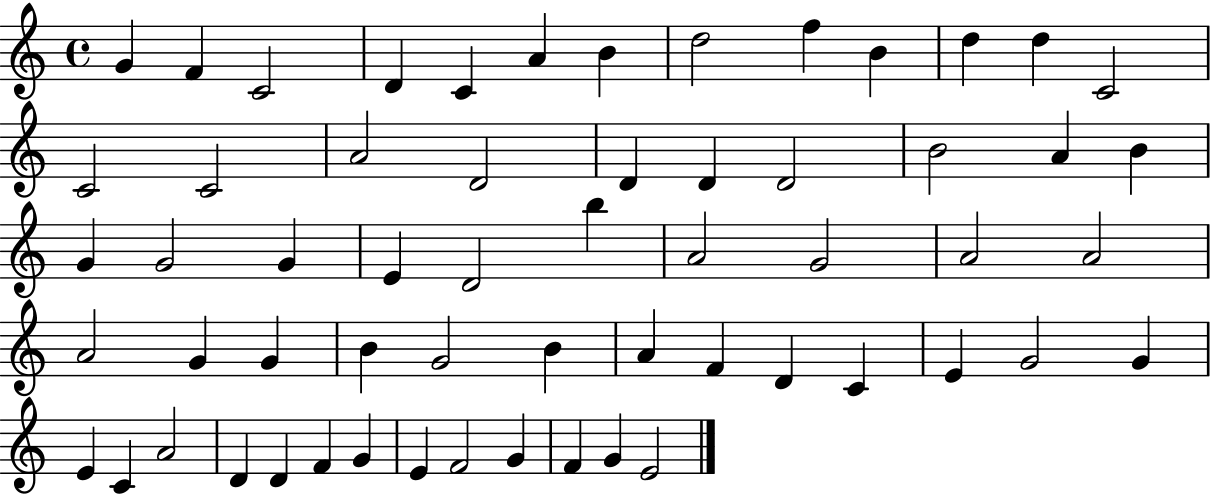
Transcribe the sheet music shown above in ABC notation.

X:1
T:
M:C
L:1/8
K:C
G2 F2 C4 | D2 C2 A2 B2 | d4 f2 B2 | d2 d2 C4 |
C4 C4 | A4 D4 | D2 D2 D4 | B4 A2 B2 |
G2 G4 G2 | E2 D4 b2 | A4 G4 | A4 A4 |
A4 G2 G2 | B2 G4 B2 | A2 F2 D2 C2 | E2 G4 G2 |
E2 C2 A4 | D2 D2 F2 G2 | E2 F4 G2 | F2 G2 E4 |]